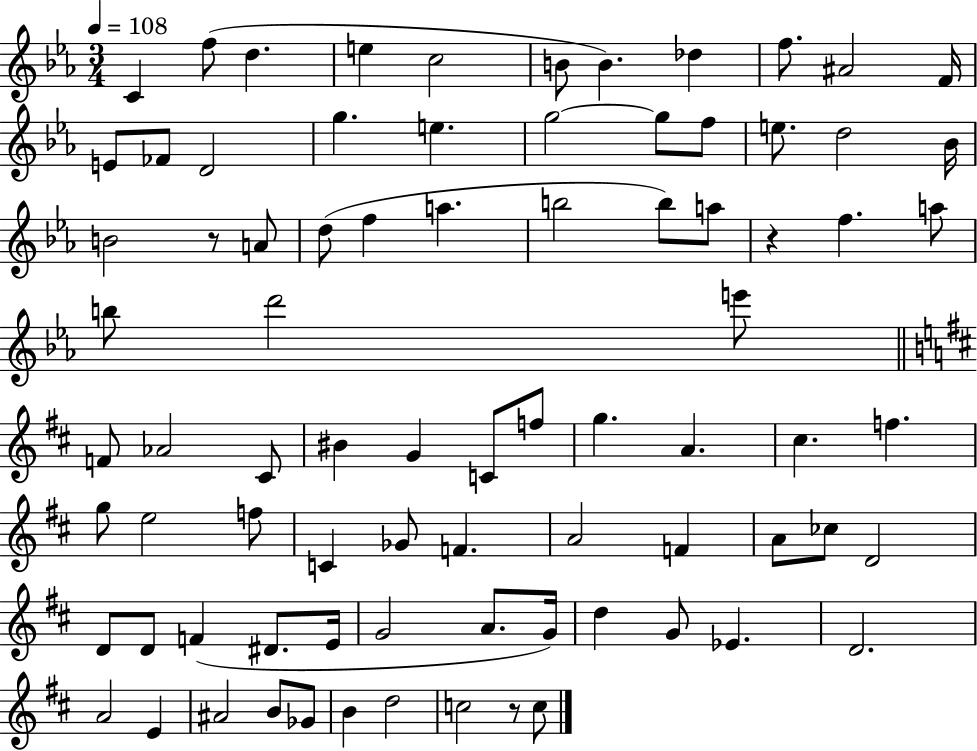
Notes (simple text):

C4/q F5/e D5/q. E5/q C5/h B4/e B4/q. Db5/q F5/e. A#4/h F4/s E4/e Fb4/e D4/h G5/q. E5/q. G5/h G5/e F5/e E5/e. D5/h Bb4/s B4/h R/e A4/e D5/e F5/q A5/q. B5/h B5/e A5/e R/q F5/q. A5/e B5/e D6/h E6/e F4/e Ab4/h C#4/e B#4/q G4/q C4/e F5/e G5/q. A4/q. C#5/q. F5/q. G5/e E5/h F5/e C4/q Gb4/e F4/q. A4/h F4/q A4/e Cb5/e D4/h D4/e D4/e F4/q D#4/e. E4/s G4/h A4/e. G4/s D5/q G4/e Eb4/q. D4/h. A4/h E4/q A#4/h B4/e Gb4/e B4/q D5/h C5/h R/e C5/e